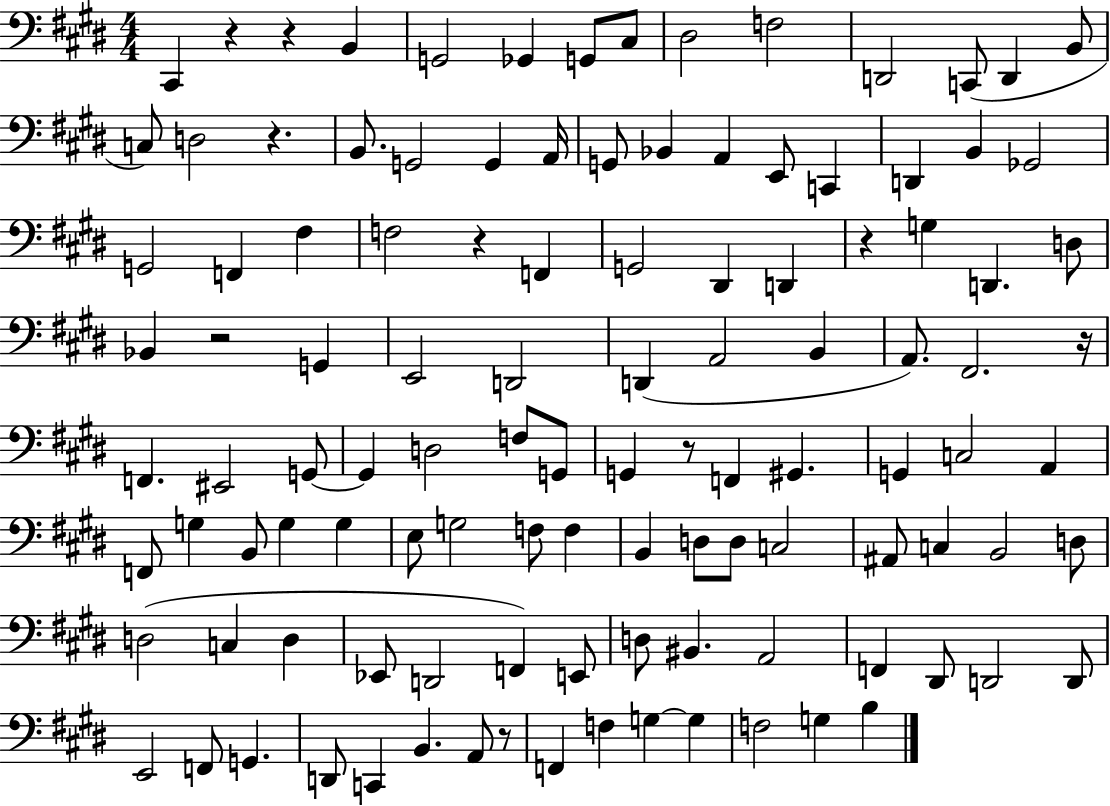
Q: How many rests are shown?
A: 9